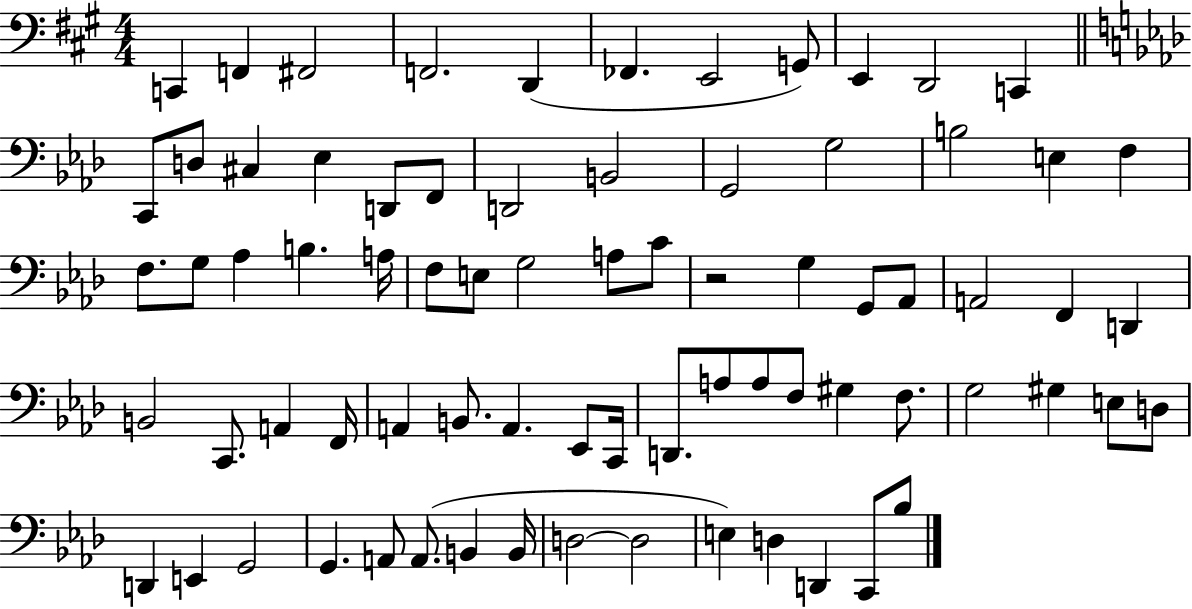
C2/q F2/q F#2/h F2/h. D2/q Fb2/q. E2/h G2/e E2/q D2/h C2/q C2/e D3/e C#3/q Eb3/q D2/e F2/e D2/h B2/h G2/h G3/h B3/h E3/q F3/q F3/e. G3/e Ab3/q B3/q. A3/s F3/e E3/e G3/h A3/e C4/e R/h G3/q G2/e Ab2/e A2/h F2/q D2/q B2/h C2/e. A2/q F2/s A2/q B2/e. A2/q. Eb2/e C2/s D2/e. A3/e A3/e F3/e G#3/q F3/e. G3/h G#3/q E3/e D3/e D2/q E2/q G2/h G2/q. A2/e A2/e. B2/q B2/s D3/h D3/h E3/q D3/q D2/q C2/e Bb3/e